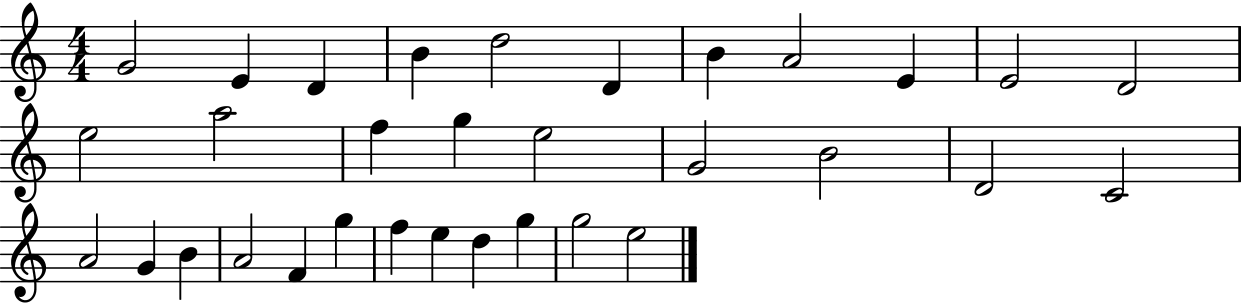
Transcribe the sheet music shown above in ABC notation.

X:1
T:
M:4/4
L:1/8
K:C
G4 E2 D2 | B2 d4 D2 | B2 A4 E2 | E4 D4 |
e4 a4 | f2 g2 e4 | G4 B4 | D4 C4 |
A4 G2 B2 | A4 F2 g2 | f2 e2 d2 g2 | g4 e4 |]